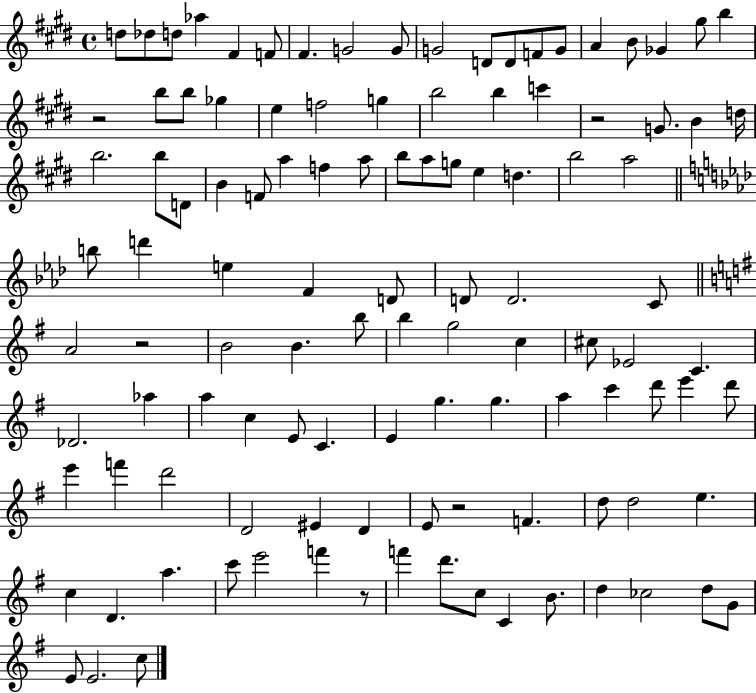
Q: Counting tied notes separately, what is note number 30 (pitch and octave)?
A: B4